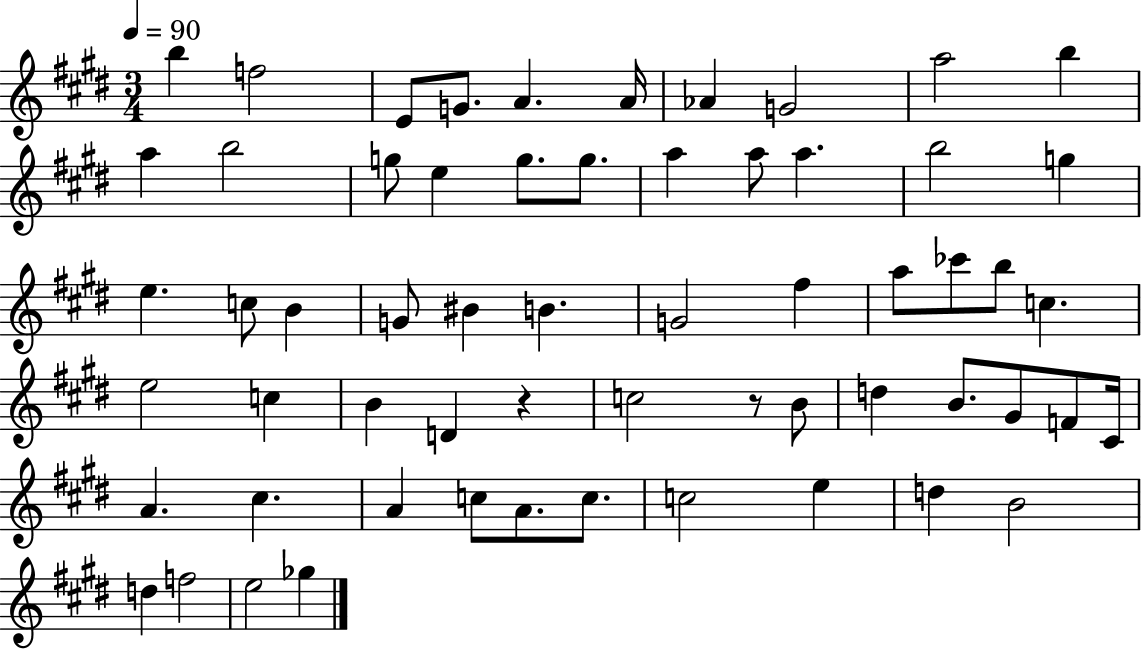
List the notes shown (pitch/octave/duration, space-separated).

B5/q F5/h E4/e G4/e. A4/q. A4/s Ab4/q G4/h A5/h B5/q A5/q B5/h G5/e E5/q G5/e. G5/e. A5/q A5/e A5/q. B5/h G5/q E5/q. C5/e B4/q G4/e B#4/q B4/q. G4/h F#5/q A5/e Cb6/e B5/e C5/q. E5/h C5/q B4/q D4/q R/q C5/h R/e B4/e D5/q B4/e. G#4/e F4/e C#4/s A4/q. C#5/q. A4/q C5/e A4/e. C5/e. C5/h E5/q D5/q B4/h D5/q F5/h E5/h Gb5/q